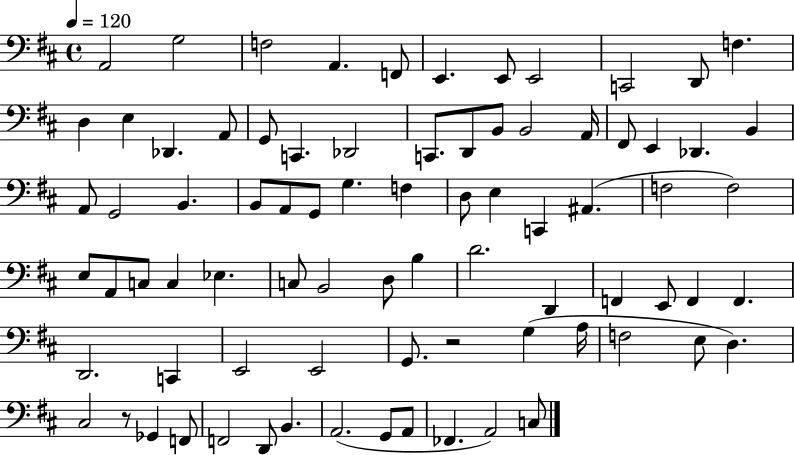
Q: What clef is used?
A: bass